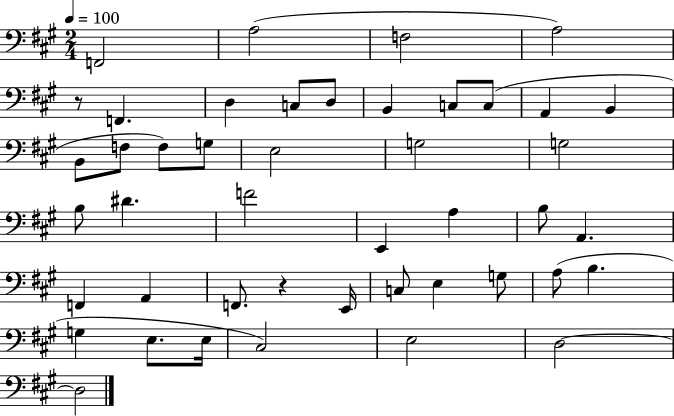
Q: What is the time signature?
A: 2/4